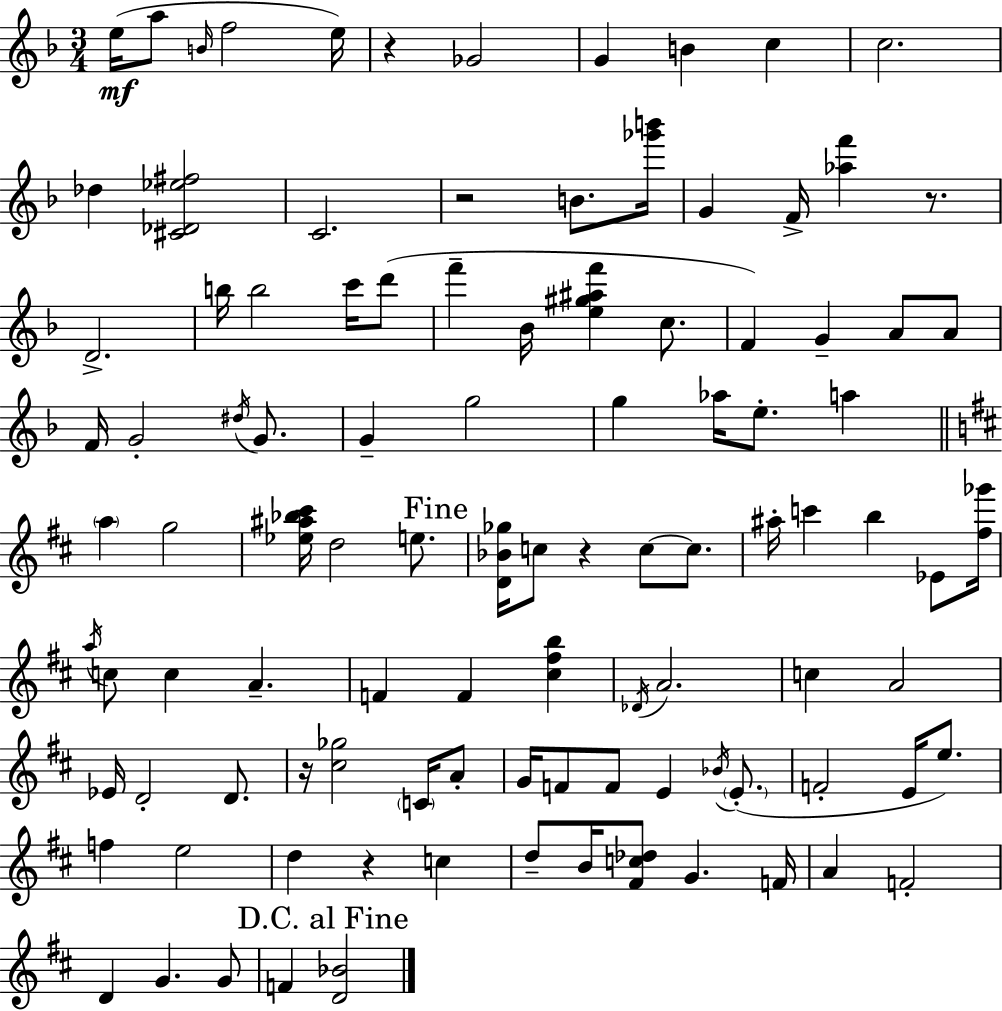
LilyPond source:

{
  \clef treble
  \numericTimeSignature
  \time 3/4
  \key f \major
  e''16(\mf a''8 \grace { b'16 } f''2 e''16) | r4 ges'2 | g'4 b'4 c''4 | c''2. | \break des''4 <cis' des' ees'' fis''>2 | c'2. | r2 b'8. <ges''' b'''>16 | g'4 f'16-> <aes'' f'''>4 r8. | \break d'2.-> | b''16 b''2 c'''16 d'''8( | f'''4-- bes'16 <e'' gis'' ais'' f'''>4 c''8. | f'4) g'4-- a'8 a'8 | \break f'16 g'2-. \acciaccatura { dis''16 } g'8. | g'4-- g''2 | g''4 aes''16 e''8.-. a''4 | \bar "||" \break \key b \minor \parenthesize a''4 g''2 | <ees'' ais'' bes'' cis'''>16 d''2 e''8. | \once \override Score.RehearsalMark.break-visibility = #begin-of-line-invisible \once \override Score.RehearsalMark.self-alignment-X = #RIGHT \mark "Fine" <d' bes' ges''>16 c''8 r4 c''8~ c''8. | ais''16-. c'''4 b''4 ees'8 <fis'' ges'''>16 | \break \acciaccatura { a''16 } c''8 c''4 a'4.-- | f'4 f'4 <cis'' fis'' b''>4 | \acciaccatura { des'16 } a'2. | c''4 a'2 | \break ees'16 d'2-. d'8. | r16 <cis'' ges''>2 \parenthesize c'16 a'8-. | g'16 f'8 f'8 e'4 \acciaccatura { bes'16 } \parenthesize e'8.-.( | f'2-. e'16 e''8.) | \break f''4 e''2 | d''4 r4 c''4 | d''8-- b'16 <fis' c'' des''>8 g'4. f'16 | a'4 f'2-. | \break d'4 g'4. g'8 | f'4 <d' bes'>2 | \once \override Score.RehearsalMark.break-visibility = #begin-of-line-invisible \once \override Score.RehearsalMark.self-alignment-X = #RIGHT \mark "D.C. al Fine" \bar "|."
}